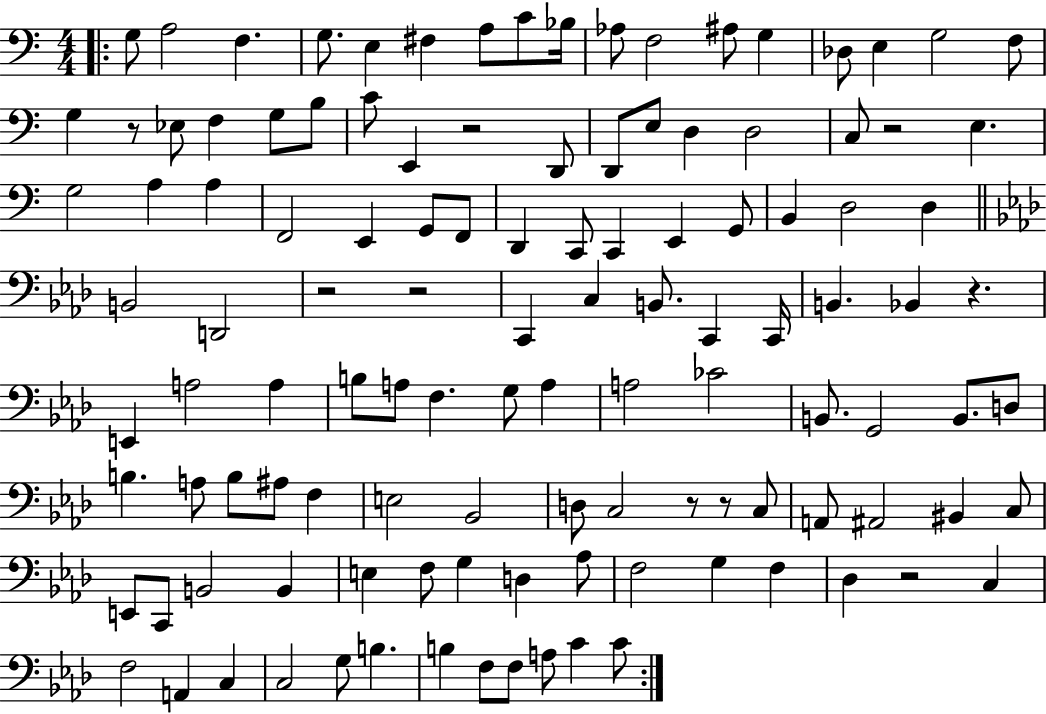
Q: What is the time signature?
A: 4/4